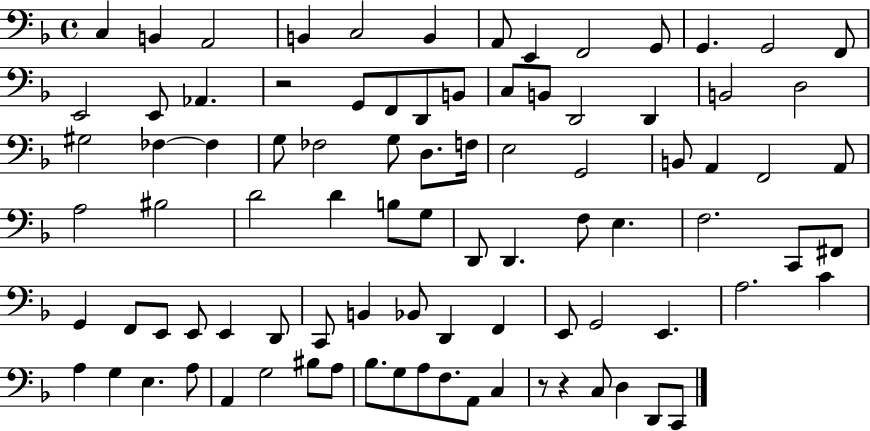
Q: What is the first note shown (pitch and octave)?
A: C3